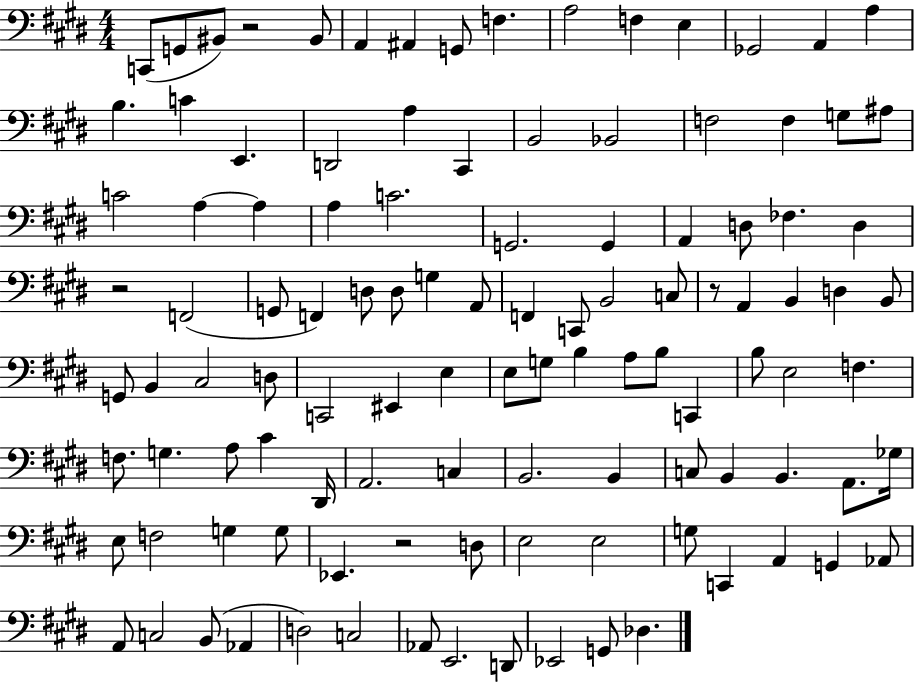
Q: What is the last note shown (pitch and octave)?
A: Db3